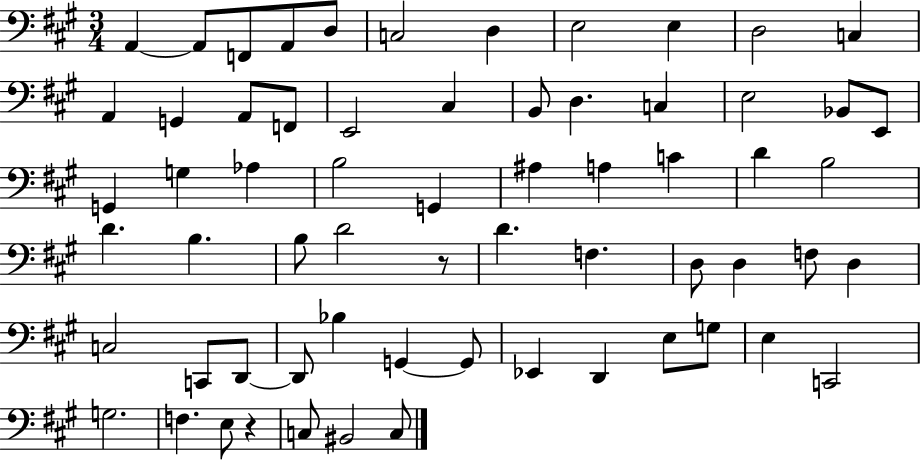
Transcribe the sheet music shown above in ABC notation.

X:1
T:
M:3/4
L:1/8
K:A clef=bass
A,,2- A,, =F,, A,, D, | =C,4 D,2 | E,4 E,2 | D,4 =C,2 |
A,,2 =G,,2 A,, =F,, | E,,4 C,2 | B,, D,3 =C,2 | E,4 _B,, E,, |
=G,,2 =G,2 _A,2 | B,4 =G,,2 | ^A,2 =A,2 =C2 | D2 B,4 |
D3 B,3 | B, D4 z | D3 =F,3 | D, D,2 =F, D,2 |
=C,4 =C,, D,,- | D,, _B,2 =G,,2- =G,, | _E,,2 D,,2 =E, =G, | E,2 =C,,4 |
=G,6 | =F,3 E, z2 | =C, ^B,,4 =C, |]